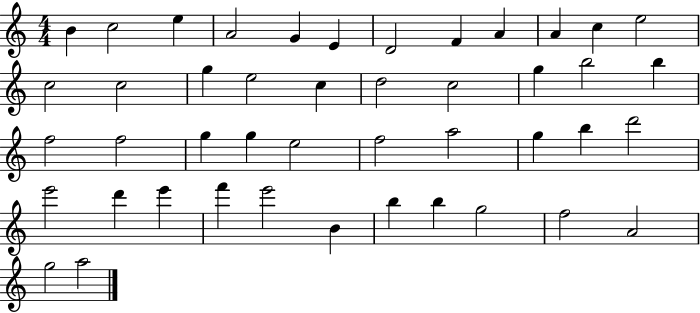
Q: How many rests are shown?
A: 0